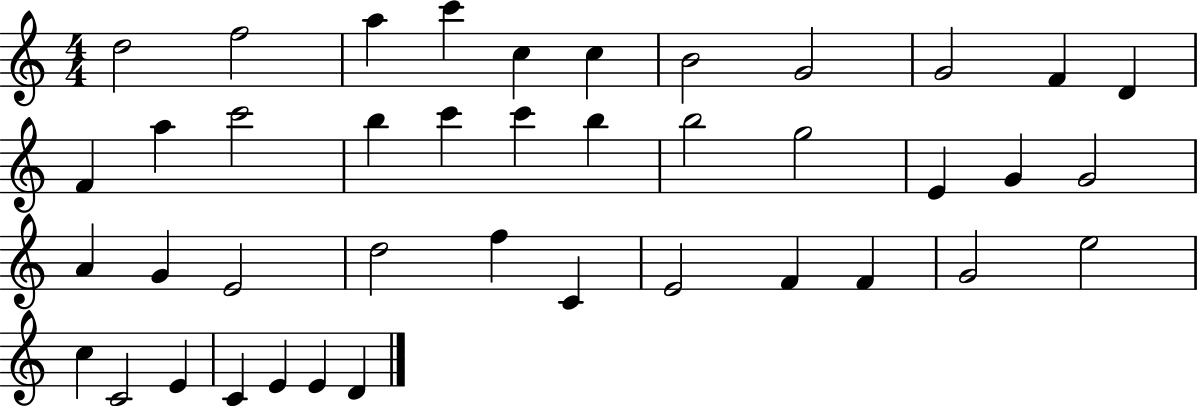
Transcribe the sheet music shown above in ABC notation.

X:1
T:
M:4/4
L:1/8
K:C
d4 f4 | a2 c'2 c2 c2 | B4 G4 | G4 F2 D2 |
F2 a2 c'4 | b2 c'2 c'2 b2 | b4 g4 | E2 G2 G4 |
A2 G2 E4 | d4 f2 C2 | E4 F2 F2 | G4 e4 |
c2 C4 E2 | C2 E2 E2 D2 |]